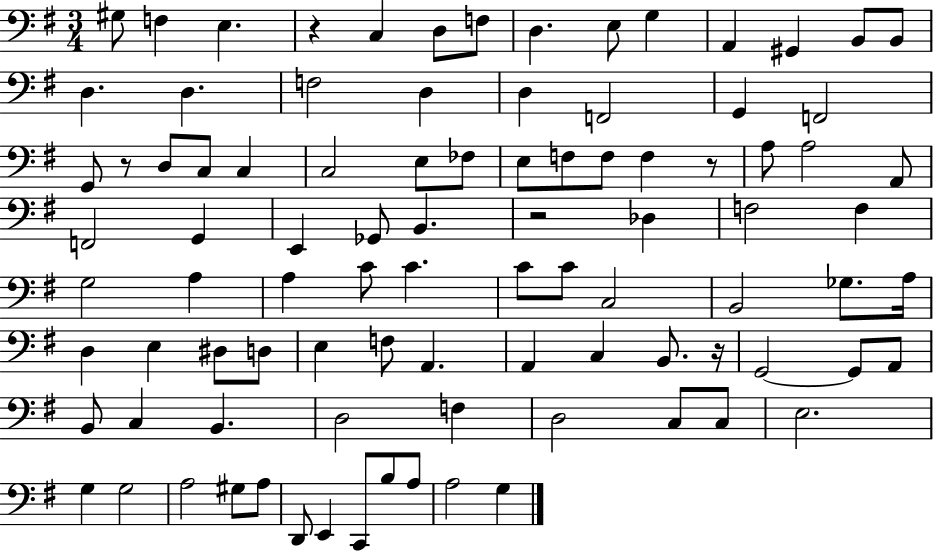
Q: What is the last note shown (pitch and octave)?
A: G3